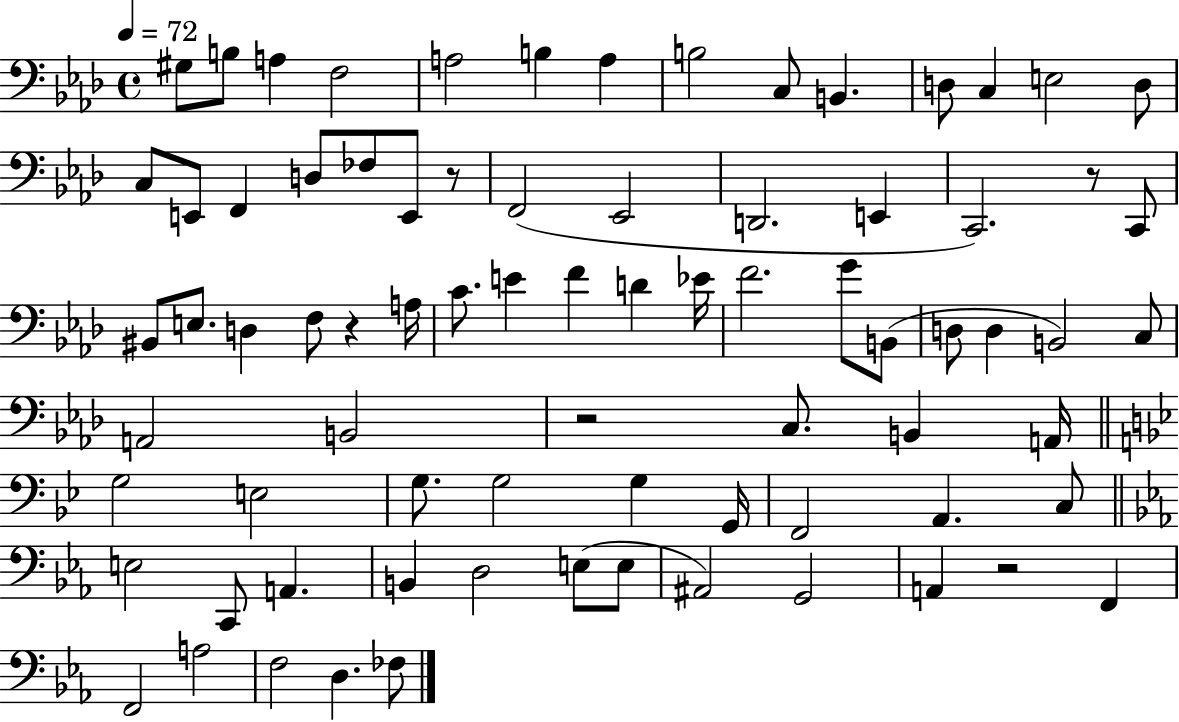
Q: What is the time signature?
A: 4/4